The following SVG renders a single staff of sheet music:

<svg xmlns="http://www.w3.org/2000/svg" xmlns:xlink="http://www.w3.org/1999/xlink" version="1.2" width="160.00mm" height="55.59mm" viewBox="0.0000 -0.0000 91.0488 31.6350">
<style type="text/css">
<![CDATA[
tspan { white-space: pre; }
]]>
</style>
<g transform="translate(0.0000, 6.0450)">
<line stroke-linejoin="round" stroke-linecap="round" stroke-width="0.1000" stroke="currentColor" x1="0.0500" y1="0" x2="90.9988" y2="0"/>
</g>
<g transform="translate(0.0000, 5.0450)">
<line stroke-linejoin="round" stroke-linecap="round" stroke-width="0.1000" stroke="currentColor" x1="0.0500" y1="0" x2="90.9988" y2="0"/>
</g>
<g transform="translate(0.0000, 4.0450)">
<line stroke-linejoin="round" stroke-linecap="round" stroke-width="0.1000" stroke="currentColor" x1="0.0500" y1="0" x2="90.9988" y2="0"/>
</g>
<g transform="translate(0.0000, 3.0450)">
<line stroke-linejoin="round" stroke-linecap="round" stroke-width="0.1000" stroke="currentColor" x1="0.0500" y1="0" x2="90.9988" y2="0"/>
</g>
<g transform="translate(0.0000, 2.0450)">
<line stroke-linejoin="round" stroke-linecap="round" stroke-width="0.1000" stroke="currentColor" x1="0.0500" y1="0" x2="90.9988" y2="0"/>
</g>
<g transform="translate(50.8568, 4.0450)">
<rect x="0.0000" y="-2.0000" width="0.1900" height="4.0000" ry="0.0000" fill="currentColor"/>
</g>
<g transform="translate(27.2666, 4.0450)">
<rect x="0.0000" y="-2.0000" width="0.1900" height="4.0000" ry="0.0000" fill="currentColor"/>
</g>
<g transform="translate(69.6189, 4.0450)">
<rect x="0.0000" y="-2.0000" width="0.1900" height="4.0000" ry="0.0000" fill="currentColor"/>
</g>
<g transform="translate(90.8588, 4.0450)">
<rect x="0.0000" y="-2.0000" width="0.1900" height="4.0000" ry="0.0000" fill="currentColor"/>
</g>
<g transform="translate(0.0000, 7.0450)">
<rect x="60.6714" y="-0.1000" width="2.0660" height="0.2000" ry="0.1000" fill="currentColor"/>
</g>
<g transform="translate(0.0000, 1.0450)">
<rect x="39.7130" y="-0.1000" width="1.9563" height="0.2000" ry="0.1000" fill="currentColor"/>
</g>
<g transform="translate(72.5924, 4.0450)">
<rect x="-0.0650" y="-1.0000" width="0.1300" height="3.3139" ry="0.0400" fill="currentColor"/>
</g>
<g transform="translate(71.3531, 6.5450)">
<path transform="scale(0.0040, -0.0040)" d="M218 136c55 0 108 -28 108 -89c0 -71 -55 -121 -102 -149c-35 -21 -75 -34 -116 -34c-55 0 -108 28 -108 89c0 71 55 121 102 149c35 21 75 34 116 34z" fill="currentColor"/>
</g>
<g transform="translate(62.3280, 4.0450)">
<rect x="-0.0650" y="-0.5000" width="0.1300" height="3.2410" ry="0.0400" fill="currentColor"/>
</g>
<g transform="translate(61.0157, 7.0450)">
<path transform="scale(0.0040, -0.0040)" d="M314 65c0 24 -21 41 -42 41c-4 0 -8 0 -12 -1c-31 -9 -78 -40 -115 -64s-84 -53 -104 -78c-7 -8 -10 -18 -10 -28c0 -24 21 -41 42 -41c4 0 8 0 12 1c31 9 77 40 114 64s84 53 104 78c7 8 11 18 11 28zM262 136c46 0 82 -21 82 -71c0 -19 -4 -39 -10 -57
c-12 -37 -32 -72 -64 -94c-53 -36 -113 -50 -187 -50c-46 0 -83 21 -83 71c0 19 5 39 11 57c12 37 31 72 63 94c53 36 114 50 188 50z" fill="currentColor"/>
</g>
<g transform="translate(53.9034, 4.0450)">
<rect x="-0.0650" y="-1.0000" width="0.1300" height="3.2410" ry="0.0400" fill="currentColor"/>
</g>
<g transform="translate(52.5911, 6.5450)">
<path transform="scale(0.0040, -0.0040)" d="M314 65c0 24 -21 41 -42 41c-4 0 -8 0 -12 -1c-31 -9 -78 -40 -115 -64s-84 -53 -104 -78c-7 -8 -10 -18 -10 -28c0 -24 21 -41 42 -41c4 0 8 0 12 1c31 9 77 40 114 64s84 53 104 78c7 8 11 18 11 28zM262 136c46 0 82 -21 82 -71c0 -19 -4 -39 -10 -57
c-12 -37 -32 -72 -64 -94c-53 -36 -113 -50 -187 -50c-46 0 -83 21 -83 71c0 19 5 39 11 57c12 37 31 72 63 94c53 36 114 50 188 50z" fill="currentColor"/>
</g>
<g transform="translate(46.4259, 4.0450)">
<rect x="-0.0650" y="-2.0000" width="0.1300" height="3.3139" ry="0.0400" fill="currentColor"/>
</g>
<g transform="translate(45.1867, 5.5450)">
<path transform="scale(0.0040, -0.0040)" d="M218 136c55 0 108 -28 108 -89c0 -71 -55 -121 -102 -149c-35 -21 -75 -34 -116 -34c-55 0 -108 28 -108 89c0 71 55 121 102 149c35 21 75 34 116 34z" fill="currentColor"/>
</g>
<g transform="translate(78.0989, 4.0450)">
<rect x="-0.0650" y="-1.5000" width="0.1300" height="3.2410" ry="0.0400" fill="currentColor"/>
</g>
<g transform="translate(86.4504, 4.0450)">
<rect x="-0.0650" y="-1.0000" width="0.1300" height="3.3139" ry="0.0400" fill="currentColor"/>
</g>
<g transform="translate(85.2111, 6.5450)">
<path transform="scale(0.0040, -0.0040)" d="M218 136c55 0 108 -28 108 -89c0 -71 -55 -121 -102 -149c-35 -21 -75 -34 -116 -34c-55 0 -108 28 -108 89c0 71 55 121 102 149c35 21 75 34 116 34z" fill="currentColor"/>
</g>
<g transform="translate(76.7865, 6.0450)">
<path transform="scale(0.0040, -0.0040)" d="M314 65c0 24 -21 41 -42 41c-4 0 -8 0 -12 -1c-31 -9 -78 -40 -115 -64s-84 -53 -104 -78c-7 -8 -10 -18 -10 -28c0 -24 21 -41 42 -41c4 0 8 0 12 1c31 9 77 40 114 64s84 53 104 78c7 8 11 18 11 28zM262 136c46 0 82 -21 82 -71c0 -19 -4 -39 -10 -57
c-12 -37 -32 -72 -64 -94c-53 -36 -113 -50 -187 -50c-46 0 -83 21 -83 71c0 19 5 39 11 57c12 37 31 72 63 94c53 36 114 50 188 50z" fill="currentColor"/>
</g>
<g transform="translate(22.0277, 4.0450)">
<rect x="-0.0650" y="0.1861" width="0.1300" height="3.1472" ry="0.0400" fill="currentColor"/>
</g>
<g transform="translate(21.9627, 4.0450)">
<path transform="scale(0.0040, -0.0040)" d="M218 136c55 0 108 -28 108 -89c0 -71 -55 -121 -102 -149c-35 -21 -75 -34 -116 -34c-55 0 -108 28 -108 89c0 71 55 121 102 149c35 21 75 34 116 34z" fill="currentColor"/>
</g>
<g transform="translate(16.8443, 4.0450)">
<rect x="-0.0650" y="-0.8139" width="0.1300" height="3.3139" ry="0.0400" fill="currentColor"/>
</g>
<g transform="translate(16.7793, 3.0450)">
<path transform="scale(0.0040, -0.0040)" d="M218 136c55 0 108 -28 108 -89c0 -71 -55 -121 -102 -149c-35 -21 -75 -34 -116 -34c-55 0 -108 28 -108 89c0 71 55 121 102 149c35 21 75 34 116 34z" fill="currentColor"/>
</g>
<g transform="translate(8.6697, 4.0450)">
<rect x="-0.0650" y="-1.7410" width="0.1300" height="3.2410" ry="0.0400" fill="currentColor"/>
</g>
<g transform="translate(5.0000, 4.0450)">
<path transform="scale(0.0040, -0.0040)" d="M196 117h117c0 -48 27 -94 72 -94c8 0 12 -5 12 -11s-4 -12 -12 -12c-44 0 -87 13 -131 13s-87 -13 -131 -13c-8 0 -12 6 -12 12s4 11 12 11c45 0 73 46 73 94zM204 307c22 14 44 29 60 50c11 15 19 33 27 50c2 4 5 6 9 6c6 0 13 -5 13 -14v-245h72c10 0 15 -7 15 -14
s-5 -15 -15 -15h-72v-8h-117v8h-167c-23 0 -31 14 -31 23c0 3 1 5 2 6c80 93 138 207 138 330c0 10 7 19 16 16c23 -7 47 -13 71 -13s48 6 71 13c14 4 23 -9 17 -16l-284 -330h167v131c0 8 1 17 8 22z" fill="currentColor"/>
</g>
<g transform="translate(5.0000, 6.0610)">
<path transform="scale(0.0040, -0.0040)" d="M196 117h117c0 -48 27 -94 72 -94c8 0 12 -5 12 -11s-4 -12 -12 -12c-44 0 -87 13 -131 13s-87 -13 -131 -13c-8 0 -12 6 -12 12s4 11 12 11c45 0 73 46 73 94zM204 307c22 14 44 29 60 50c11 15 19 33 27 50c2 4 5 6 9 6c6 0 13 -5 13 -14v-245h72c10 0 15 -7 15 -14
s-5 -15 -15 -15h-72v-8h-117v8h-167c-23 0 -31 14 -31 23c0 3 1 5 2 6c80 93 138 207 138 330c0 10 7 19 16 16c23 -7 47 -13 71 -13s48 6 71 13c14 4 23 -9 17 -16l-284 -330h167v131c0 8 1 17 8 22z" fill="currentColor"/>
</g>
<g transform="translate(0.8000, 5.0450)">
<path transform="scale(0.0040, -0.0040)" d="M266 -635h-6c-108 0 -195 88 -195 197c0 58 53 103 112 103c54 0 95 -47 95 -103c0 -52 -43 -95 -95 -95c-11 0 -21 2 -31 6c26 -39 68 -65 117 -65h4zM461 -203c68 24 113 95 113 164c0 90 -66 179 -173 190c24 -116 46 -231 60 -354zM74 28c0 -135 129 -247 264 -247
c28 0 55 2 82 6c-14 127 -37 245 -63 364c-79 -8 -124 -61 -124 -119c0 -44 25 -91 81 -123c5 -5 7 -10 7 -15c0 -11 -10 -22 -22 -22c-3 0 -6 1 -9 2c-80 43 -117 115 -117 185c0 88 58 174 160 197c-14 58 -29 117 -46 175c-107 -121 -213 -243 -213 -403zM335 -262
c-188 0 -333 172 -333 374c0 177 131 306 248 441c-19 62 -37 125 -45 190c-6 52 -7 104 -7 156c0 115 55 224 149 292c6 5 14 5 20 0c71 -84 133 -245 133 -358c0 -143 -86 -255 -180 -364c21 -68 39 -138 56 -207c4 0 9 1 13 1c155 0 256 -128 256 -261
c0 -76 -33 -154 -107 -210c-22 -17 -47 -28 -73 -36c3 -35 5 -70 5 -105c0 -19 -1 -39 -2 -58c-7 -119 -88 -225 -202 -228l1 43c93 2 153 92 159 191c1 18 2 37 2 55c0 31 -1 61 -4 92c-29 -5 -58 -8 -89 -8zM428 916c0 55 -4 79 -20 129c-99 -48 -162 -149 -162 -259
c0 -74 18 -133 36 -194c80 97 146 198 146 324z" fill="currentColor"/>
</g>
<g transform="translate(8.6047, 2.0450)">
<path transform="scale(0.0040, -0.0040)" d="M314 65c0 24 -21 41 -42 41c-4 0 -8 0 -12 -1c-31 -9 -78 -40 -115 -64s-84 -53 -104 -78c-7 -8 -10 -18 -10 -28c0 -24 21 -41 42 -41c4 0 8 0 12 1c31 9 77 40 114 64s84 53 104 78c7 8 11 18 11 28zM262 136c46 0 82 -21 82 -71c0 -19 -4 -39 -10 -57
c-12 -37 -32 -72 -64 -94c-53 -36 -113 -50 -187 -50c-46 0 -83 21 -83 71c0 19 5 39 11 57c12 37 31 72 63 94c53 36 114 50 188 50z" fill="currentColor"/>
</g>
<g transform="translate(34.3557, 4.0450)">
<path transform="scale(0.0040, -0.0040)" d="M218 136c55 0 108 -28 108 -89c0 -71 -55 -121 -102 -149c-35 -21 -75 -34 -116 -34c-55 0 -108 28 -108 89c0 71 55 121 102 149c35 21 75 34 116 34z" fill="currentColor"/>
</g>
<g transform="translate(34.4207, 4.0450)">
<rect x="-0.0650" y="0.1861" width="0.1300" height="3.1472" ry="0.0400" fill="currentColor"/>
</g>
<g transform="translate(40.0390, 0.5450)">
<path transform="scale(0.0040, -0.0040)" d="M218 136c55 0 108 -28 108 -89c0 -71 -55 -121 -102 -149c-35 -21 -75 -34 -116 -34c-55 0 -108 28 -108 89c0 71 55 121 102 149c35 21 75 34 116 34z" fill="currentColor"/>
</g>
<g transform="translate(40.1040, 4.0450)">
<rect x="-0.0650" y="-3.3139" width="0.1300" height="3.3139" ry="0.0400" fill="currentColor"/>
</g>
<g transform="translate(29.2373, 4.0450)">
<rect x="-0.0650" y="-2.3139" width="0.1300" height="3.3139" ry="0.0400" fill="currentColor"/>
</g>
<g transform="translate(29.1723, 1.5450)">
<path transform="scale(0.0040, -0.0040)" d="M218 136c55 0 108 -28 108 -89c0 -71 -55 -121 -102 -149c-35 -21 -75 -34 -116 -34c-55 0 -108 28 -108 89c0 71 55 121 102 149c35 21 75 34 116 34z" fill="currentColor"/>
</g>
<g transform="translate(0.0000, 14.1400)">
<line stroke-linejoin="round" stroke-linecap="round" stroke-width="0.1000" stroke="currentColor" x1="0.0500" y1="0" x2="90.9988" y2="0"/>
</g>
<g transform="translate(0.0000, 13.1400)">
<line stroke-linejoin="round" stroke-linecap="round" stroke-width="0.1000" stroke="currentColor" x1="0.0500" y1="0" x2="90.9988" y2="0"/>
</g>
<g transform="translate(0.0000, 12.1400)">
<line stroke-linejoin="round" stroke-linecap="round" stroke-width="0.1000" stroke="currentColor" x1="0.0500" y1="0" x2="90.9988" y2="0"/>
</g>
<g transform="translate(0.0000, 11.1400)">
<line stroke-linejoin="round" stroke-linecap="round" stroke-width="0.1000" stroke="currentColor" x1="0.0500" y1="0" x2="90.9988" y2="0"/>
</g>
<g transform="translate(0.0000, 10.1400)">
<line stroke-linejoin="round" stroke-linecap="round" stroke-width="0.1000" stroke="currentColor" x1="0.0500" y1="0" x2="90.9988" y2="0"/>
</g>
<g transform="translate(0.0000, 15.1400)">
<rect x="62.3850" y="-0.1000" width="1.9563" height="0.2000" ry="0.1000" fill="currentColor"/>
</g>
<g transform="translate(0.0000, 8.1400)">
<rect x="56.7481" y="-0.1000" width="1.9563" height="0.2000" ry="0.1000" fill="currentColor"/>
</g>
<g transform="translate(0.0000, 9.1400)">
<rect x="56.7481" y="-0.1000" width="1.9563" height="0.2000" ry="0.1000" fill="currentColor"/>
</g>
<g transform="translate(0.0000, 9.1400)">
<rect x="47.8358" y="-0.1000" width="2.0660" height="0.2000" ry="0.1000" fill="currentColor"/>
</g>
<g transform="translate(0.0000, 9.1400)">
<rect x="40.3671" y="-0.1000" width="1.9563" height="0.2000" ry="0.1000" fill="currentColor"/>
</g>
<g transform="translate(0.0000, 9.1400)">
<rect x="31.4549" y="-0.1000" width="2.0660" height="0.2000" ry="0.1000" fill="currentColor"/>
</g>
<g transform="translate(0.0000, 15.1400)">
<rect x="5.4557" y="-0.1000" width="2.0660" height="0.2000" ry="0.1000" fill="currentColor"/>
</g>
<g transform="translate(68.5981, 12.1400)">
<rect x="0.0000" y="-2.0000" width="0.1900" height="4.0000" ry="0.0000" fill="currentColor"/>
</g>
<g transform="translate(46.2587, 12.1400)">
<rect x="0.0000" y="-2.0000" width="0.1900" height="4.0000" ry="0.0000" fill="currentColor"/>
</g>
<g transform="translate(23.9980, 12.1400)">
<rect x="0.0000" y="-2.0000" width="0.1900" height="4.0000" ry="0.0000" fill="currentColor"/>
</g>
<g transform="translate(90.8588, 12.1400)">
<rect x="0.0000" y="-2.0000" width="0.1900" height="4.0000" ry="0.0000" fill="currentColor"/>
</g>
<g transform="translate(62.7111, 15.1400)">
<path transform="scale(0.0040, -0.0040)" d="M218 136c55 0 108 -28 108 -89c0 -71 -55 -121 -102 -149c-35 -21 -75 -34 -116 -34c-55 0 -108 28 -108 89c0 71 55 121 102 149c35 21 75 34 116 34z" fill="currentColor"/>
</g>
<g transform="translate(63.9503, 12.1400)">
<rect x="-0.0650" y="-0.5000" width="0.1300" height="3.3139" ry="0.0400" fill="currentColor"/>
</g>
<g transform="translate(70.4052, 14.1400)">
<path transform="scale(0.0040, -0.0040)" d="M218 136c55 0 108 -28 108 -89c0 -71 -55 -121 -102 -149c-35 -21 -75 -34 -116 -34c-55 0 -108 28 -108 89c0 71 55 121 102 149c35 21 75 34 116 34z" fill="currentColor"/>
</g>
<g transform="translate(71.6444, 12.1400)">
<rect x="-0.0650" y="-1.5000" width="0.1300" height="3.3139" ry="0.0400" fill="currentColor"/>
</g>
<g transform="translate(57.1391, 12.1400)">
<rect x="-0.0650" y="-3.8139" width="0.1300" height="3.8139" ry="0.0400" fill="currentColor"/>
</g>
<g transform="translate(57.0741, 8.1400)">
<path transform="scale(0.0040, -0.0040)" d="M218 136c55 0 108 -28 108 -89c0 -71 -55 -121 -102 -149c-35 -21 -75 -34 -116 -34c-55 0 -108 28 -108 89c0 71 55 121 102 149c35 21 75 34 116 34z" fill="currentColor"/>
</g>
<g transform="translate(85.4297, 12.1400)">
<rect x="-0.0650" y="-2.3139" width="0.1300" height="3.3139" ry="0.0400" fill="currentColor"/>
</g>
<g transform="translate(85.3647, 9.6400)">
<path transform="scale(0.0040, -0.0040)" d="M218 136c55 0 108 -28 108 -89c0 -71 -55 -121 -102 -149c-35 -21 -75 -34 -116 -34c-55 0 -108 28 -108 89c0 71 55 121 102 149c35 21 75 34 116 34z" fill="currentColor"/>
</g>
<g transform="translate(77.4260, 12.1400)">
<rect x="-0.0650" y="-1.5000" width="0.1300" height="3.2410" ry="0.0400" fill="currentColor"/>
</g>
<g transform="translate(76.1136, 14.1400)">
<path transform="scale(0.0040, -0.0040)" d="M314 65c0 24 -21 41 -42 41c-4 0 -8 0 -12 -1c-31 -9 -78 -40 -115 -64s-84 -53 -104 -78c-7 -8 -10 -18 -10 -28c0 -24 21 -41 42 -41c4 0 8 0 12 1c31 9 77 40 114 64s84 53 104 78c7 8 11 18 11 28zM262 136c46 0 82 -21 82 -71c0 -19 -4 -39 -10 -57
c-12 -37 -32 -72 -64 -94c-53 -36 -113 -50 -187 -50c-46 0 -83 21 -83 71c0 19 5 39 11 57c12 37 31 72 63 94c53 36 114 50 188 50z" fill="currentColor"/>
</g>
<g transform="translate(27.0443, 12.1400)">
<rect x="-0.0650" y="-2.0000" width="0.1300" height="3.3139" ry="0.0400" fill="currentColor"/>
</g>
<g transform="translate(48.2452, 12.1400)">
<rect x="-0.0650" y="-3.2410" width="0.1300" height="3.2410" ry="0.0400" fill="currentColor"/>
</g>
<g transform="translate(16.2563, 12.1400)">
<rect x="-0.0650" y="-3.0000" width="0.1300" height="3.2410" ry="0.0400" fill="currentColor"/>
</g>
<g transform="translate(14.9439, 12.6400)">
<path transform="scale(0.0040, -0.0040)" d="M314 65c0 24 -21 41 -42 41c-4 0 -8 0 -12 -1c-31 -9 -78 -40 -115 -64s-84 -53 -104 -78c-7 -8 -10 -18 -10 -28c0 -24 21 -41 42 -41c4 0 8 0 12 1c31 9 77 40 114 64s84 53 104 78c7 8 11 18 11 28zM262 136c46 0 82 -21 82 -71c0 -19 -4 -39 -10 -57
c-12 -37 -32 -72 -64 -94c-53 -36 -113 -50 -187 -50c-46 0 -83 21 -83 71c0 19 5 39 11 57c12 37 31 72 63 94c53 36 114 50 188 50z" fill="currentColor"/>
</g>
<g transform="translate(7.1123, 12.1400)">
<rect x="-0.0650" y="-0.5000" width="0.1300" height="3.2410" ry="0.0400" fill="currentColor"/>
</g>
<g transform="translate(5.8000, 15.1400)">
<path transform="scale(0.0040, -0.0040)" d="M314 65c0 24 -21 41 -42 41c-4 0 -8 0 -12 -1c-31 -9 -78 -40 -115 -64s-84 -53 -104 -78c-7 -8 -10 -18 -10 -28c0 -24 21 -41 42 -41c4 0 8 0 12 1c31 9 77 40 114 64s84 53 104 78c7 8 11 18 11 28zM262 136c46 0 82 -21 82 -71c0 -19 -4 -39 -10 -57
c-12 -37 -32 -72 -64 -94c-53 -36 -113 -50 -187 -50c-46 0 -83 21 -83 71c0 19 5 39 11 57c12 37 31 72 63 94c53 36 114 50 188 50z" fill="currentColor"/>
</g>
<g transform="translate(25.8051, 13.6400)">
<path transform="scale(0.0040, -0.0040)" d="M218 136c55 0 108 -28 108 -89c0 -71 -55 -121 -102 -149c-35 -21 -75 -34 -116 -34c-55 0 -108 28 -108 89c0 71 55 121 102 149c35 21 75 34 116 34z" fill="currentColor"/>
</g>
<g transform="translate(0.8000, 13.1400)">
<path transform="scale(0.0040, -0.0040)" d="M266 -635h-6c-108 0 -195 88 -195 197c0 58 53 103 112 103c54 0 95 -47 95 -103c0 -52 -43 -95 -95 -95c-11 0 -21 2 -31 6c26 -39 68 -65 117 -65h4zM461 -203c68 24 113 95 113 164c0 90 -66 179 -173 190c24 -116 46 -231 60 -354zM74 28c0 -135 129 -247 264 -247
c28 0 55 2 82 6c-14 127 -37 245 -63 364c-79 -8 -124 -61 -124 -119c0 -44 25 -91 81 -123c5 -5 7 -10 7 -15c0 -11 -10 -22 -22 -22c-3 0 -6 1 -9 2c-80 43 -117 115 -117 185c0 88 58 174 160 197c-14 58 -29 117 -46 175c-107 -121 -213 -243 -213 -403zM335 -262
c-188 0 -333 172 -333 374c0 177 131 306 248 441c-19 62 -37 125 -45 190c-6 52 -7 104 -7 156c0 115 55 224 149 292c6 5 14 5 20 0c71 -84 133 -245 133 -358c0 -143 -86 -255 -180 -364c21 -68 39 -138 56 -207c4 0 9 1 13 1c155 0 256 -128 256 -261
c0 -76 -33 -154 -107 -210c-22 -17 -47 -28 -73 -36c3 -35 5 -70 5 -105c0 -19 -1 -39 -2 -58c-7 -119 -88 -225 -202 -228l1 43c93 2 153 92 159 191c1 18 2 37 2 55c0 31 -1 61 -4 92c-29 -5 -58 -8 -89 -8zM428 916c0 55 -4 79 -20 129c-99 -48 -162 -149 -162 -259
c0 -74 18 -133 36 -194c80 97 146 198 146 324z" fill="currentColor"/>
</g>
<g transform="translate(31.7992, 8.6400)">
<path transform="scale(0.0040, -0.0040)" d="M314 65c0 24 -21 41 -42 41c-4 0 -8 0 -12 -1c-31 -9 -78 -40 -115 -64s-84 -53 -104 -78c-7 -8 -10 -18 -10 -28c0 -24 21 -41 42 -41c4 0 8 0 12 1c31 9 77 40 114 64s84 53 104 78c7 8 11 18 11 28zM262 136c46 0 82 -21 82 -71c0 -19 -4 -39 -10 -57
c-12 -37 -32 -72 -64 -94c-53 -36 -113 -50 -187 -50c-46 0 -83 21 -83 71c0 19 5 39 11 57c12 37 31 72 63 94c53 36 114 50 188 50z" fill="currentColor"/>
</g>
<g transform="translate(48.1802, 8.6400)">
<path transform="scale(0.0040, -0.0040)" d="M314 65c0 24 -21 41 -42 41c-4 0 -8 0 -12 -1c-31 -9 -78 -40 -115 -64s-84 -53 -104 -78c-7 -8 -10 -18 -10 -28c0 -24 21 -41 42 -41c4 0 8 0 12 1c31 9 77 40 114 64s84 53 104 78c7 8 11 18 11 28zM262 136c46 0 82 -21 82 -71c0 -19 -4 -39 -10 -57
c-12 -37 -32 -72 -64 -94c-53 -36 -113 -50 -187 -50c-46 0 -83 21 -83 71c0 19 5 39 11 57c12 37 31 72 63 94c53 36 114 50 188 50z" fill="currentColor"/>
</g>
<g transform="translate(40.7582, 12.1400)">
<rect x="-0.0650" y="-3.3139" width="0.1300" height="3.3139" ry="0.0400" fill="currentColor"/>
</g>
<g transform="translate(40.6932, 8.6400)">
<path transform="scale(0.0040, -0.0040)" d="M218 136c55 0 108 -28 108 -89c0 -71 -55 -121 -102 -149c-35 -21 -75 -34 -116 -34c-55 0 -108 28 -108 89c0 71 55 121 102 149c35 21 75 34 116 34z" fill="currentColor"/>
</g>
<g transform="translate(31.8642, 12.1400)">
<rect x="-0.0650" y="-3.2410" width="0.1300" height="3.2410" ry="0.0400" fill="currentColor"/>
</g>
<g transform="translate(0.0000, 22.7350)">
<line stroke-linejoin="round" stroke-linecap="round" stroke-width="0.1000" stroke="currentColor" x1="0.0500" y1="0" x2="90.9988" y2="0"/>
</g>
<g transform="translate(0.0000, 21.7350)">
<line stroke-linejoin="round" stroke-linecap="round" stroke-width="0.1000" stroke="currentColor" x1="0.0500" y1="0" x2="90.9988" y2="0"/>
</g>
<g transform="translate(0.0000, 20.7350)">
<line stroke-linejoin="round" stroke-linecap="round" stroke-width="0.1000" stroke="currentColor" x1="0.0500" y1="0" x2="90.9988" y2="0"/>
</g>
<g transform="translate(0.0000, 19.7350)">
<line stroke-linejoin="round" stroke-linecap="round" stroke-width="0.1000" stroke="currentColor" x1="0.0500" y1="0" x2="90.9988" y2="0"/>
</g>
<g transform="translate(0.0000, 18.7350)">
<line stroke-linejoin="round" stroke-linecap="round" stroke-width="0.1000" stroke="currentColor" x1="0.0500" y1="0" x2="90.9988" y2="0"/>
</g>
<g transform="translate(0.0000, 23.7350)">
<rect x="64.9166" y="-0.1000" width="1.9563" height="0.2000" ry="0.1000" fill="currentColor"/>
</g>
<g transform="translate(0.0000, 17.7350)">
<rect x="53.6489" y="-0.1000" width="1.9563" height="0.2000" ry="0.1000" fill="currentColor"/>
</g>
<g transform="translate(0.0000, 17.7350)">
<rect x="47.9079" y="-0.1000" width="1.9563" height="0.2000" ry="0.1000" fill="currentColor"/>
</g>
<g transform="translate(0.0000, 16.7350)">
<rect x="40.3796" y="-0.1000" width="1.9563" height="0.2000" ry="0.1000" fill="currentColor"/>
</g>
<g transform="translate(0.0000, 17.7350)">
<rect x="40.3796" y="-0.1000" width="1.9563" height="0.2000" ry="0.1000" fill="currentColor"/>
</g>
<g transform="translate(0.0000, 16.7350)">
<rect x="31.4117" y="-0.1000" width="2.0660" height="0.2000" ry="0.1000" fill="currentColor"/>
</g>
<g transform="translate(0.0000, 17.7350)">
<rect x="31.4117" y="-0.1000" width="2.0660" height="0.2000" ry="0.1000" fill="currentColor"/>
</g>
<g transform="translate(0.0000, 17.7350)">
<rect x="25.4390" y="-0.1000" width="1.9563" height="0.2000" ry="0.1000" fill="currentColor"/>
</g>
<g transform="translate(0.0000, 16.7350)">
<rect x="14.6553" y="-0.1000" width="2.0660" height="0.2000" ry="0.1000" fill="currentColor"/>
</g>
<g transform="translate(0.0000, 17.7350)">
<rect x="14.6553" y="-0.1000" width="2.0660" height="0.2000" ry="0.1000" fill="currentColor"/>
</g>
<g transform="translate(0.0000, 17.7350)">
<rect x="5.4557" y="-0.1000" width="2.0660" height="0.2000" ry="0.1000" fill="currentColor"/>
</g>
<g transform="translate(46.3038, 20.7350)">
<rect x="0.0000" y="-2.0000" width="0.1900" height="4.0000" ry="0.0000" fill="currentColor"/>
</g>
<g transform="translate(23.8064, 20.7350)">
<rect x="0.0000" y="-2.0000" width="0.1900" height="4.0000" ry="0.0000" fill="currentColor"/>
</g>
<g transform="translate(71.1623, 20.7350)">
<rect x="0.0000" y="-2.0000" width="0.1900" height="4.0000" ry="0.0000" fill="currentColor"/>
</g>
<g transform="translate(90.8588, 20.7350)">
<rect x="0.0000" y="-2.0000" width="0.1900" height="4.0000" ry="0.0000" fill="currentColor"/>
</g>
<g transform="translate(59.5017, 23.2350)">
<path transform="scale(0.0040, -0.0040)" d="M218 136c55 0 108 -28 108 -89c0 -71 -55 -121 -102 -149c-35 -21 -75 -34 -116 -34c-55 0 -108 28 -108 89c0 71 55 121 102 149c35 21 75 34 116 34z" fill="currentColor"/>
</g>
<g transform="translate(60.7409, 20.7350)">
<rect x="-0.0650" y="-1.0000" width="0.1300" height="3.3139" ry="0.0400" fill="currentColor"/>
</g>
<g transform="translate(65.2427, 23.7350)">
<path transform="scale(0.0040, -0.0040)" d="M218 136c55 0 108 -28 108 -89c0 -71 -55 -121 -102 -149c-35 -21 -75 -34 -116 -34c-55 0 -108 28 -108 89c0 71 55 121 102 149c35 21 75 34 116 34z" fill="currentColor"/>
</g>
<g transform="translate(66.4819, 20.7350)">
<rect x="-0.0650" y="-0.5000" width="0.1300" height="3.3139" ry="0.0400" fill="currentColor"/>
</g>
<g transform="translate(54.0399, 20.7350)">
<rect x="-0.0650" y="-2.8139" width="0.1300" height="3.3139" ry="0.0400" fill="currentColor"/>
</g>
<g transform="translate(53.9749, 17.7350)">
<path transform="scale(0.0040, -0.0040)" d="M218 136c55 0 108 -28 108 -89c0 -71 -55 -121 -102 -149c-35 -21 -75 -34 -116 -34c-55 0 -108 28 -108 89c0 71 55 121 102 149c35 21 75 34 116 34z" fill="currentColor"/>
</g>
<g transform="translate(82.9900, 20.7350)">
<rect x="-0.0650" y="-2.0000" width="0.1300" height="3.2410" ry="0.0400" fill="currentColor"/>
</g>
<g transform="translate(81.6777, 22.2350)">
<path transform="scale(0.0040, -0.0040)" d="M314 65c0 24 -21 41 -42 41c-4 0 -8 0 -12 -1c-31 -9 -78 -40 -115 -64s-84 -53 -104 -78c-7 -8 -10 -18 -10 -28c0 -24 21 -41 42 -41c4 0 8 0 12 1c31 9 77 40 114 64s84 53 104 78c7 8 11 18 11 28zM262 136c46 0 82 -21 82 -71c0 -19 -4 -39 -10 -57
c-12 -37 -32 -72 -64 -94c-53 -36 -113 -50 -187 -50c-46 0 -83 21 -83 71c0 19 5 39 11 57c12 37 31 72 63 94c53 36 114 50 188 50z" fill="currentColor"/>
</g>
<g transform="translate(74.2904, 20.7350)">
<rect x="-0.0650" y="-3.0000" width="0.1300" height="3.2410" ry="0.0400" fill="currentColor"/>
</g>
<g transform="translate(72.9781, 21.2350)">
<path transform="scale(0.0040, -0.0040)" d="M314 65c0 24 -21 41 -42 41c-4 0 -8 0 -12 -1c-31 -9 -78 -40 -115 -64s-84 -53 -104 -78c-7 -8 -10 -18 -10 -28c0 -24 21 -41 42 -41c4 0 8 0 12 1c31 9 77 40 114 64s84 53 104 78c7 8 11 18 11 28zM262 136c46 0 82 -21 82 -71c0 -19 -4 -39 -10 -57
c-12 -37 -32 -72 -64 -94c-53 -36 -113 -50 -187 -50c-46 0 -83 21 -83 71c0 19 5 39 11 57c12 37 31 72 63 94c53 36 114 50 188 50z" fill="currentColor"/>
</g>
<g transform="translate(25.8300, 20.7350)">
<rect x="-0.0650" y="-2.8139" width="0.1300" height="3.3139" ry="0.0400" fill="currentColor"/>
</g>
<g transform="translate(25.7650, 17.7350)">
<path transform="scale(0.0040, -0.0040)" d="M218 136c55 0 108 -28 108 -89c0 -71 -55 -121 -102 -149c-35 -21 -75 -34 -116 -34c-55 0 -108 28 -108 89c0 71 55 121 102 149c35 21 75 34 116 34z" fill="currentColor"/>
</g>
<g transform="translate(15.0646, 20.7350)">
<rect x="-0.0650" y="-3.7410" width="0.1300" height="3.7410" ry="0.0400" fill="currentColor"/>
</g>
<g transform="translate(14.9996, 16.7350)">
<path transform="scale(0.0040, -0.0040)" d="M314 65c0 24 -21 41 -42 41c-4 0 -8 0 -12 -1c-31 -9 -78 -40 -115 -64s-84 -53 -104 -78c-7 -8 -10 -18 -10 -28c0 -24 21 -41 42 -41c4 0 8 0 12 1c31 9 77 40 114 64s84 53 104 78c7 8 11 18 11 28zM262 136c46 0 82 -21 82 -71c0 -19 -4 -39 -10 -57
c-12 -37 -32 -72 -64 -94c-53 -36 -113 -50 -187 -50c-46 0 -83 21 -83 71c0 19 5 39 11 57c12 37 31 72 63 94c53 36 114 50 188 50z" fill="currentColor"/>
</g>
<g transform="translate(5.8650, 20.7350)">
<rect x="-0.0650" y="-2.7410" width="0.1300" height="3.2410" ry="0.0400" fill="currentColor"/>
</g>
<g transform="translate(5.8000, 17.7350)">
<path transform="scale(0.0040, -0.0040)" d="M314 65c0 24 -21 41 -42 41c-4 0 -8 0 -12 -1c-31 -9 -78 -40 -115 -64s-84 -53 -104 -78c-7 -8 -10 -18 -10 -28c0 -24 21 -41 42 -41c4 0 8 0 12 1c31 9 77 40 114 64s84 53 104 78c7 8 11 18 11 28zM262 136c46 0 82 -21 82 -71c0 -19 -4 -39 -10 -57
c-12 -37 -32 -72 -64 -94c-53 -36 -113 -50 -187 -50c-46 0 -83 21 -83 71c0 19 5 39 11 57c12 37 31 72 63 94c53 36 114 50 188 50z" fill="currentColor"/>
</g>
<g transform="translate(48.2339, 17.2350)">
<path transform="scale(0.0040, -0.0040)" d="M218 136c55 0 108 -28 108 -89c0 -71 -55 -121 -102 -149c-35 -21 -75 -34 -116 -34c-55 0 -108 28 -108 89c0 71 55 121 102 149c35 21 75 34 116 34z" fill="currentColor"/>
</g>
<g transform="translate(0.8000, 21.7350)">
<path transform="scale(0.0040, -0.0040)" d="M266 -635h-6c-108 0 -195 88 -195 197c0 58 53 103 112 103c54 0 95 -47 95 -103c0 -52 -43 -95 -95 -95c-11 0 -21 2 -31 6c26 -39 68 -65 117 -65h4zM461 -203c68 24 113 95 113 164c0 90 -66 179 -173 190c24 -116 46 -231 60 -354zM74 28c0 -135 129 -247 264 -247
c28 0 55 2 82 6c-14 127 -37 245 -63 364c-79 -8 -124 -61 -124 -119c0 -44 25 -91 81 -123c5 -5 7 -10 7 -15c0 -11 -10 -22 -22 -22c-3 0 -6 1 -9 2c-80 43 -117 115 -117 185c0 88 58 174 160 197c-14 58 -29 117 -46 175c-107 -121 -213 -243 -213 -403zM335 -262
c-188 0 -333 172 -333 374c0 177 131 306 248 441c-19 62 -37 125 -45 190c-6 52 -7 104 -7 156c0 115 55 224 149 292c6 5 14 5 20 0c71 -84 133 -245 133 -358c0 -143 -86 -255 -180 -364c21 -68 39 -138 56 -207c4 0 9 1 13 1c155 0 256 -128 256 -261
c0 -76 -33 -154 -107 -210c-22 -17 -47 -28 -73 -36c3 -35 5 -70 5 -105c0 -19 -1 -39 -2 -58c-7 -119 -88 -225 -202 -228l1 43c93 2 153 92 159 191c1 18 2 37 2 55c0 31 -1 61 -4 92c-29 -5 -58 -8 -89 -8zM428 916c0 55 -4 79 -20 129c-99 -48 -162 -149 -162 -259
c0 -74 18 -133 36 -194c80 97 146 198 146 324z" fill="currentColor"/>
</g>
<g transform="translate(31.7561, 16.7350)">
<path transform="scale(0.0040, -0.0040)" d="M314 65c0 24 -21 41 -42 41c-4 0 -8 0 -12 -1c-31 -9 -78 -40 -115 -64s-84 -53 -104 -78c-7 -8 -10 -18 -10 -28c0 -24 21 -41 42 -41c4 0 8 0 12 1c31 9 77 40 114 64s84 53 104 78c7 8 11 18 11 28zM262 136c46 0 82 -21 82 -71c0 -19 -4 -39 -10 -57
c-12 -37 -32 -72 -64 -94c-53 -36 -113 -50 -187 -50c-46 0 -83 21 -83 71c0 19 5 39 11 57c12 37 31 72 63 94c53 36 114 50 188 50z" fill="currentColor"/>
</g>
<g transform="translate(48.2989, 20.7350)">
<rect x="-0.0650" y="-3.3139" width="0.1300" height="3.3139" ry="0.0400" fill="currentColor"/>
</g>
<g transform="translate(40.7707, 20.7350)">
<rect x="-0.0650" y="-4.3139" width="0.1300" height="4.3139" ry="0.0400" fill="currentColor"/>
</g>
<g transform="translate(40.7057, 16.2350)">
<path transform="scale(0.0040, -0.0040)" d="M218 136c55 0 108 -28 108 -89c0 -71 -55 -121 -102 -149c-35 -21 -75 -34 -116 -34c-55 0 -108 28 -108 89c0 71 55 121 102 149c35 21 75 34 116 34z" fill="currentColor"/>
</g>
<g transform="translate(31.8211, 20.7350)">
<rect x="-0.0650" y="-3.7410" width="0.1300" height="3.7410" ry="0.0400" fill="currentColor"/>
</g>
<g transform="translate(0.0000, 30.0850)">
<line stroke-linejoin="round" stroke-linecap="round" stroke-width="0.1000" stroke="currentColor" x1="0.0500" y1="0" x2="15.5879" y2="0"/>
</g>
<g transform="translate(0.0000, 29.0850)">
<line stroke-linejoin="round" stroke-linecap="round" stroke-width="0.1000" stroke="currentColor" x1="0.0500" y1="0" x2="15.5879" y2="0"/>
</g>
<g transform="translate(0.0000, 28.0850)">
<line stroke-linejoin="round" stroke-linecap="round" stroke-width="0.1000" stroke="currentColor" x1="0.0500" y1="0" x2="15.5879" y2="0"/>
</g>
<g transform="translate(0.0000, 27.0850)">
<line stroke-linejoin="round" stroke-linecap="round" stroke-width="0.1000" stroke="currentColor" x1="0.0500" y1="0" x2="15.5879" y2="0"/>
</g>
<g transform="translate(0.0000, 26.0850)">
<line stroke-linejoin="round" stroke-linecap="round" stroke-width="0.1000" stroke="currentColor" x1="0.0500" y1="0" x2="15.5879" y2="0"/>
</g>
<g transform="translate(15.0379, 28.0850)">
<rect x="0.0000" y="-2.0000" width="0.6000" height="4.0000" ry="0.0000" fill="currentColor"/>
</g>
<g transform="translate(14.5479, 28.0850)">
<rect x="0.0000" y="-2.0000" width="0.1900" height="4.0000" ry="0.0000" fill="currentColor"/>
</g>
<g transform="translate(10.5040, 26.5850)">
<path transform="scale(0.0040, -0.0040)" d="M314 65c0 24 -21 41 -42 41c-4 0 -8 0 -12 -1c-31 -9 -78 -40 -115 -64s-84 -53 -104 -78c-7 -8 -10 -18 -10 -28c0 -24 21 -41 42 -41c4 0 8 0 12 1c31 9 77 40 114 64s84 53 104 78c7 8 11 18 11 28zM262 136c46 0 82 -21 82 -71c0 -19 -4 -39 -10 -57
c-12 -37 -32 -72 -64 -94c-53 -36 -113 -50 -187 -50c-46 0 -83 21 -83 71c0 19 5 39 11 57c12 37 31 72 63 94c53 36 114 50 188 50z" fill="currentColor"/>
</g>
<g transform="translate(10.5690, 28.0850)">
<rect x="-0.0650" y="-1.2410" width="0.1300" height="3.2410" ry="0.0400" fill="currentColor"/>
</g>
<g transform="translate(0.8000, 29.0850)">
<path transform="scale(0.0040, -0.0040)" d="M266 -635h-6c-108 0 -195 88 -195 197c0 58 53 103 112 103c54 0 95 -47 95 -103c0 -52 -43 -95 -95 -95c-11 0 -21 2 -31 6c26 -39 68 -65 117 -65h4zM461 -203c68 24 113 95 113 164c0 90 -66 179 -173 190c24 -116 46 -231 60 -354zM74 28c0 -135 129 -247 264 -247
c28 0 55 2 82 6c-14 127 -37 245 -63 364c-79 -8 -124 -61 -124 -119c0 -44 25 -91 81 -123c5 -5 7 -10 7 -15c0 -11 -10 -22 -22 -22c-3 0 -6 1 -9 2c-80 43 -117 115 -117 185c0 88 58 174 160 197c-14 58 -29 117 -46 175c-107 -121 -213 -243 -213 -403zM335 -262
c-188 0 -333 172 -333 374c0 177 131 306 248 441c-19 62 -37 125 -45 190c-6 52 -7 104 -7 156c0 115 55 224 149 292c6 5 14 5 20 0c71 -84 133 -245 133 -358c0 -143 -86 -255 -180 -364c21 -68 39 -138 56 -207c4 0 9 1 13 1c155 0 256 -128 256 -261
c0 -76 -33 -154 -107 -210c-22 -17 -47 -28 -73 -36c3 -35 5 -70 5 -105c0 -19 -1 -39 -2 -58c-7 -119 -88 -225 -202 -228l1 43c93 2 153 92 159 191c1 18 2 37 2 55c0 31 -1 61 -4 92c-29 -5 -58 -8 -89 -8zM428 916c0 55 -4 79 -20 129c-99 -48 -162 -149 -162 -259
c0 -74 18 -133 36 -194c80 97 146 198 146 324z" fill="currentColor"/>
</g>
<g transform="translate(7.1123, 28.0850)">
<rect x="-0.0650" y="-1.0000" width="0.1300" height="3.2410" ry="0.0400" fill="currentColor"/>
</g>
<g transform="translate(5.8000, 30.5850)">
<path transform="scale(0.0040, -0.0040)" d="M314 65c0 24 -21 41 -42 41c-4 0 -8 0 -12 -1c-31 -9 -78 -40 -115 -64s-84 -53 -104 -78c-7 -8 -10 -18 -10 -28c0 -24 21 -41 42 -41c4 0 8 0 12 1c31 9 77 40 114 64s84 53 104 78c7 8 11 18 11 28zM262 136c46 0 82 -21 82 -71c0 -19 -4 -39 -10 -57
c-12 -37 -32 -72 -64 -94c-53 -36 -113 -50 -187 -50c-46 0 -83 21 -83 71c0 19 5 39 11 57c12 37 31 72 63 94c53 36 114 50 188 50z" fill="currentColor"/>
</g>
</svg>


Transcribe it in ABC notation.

X:1
T:
M:4/4
L:1/8
K:C
f4 d2 B2 | g2 B2 b2 F2 | D4 C4 | D2 E4 D2 |
C4 A4 | F2 b4 b2 | b4 c'2 C2 | E2 E4 g2 |
a4 c'4 | a2 c'4 d'2 | b2 a2 D2 C2 | A4 F4 |
D4 e4 |]